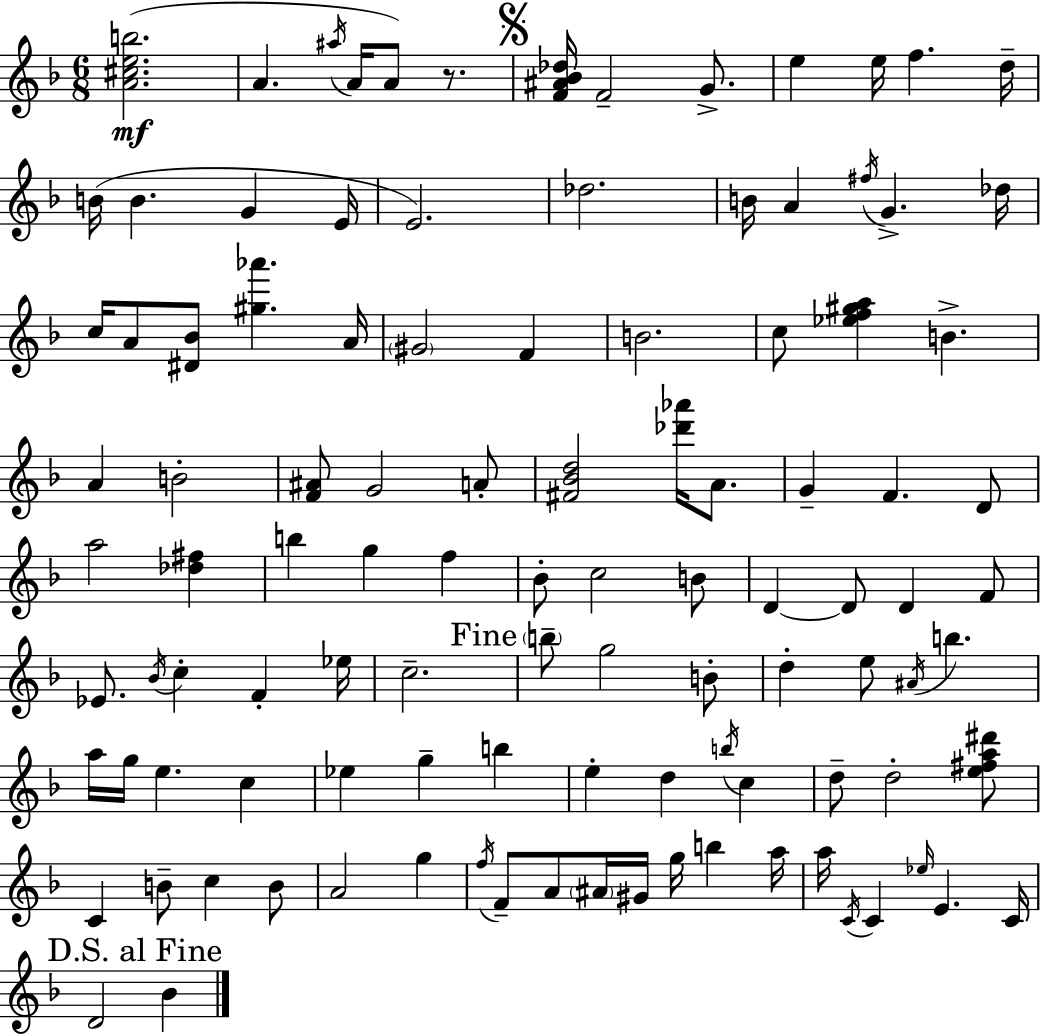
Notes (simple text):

[A4,C#5,E5,B5]/h. A4/q. {A#5/s} A4/s A4/e R/e. [F4,A#4,Bb4,Db5]/s F4/h G4/e. E5/q E5/s F5/q. D5/s B4/s B4/q. G4/q E4/s E4/h. Db5/h. B4/s A4/q {F#5/s} G4/q. Db5/s C5/s A4/e [D#4,Bb4]/e [G#5,Ab6]/q. A4/s G#4/h F4/q B4/h. C5/e [Eb5,F5,G#5,A5]/q B4/q. A4/q B4/h [F4,A#4]/e G4/h A4/e [F#4,Bb4,D5]/h [Db6,Ab6]/s A4/e. G4/q F4/q. D4/e A5/h [Db5,F#5]/q B5/q G5/q F5/q Bb4/e C5/h B4/e D4/q D4/e D4/q F4/e Eb4/e. {Bb4/s} C5/q F4/q Eb5/s C5/h. B5/e G5/h B4/e D5/q E5/e {A#4/s} B5/q. A5/s G5/s E5/q. C5/q Eb5/q G5/q B5/q E5/q D5/q {B5/s} C5/q D5/e D5/h [E5,F#5,A5,D#6]/e C4/q B4/e C5/q B4/e A4/h G5/q {F5/s} F4/e A4/e A#4/s G#4/s G5/s B5/q A5/s A5/s {C4/s} C4/q {Eb5/s} E4/q. C4/s D4/h Bb4/q